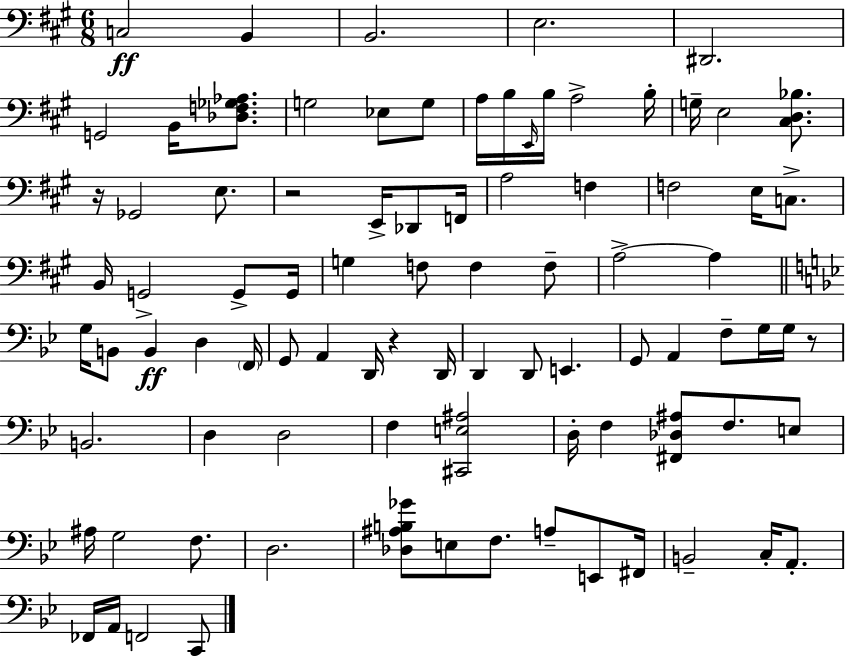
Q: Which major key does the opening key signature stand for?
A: A major